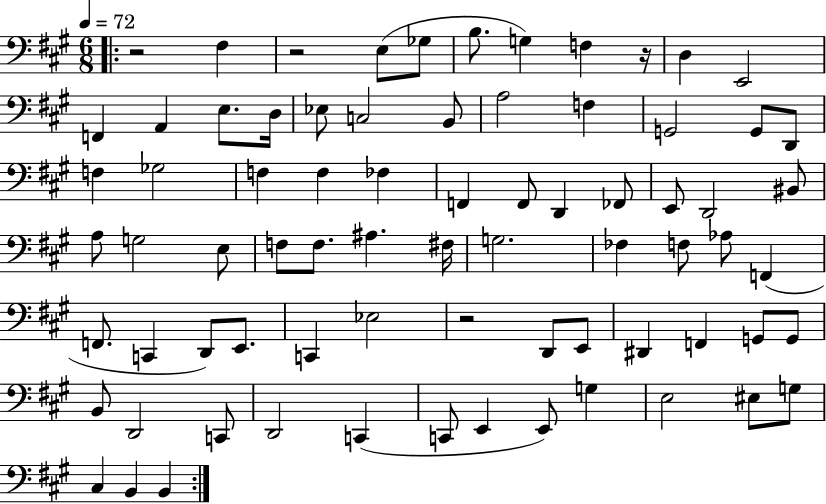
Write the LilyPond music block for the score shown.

{
  \clef bass
  \numericTimeSignature
  \time 6/8
  \key a \major
  \tempo 4 = 72
  \repeat volta 2 { \bar ".|:" r2 fis4 | r2 e8( ges8 | b8. g4) f4 r16 | d4 e,2 | \break f,4 a,4 e8. d16 | ees8 c2 b,8 | a2 f4 | g,2 g,8 d,8 | \break f4 ges2 | f4 f4 fes4 | f,4 f,8 d,4 fes,8 | e,8 d,2 bis,8 | \break a8 g2 e8 | f8 f8. ais4. fis16 | g2. | fes4 f8 aes8 f,4( | \break f,8. c,4 d,8) e,8. | c,4 ees2 | r2 d,8 e,8 | dis,4 f,4 g,8 g,8 | \break b,8 d,2 c,8 | d,2 c,4( | c,8 e,4 e,8) g4 | e2 eis8 g8 | \break cis4 b,4 b,4 | }
}